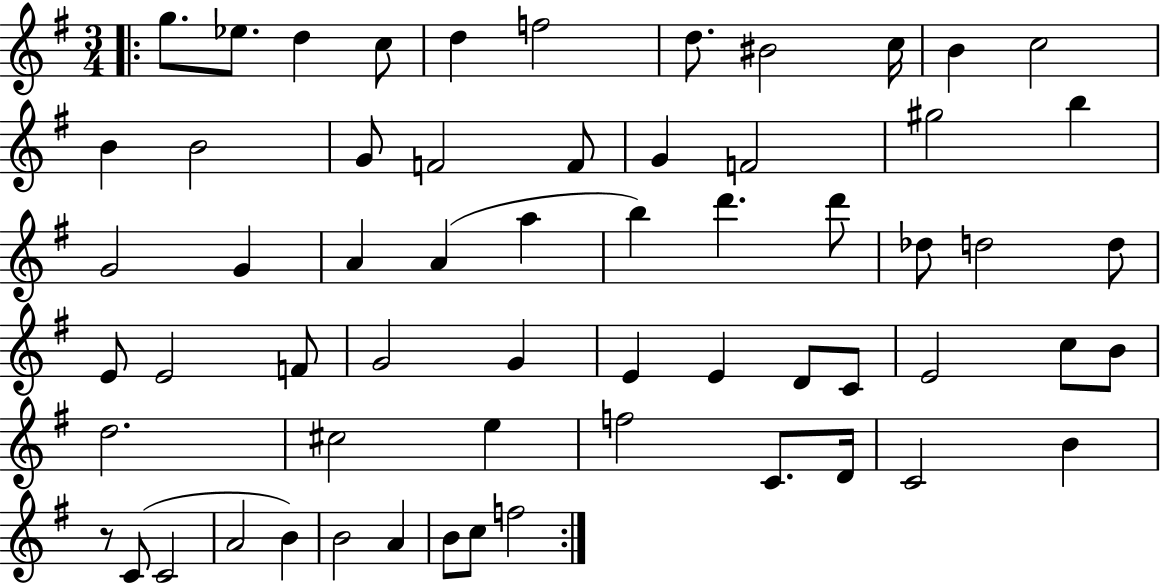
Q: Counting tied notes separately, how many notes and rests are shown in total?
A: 61